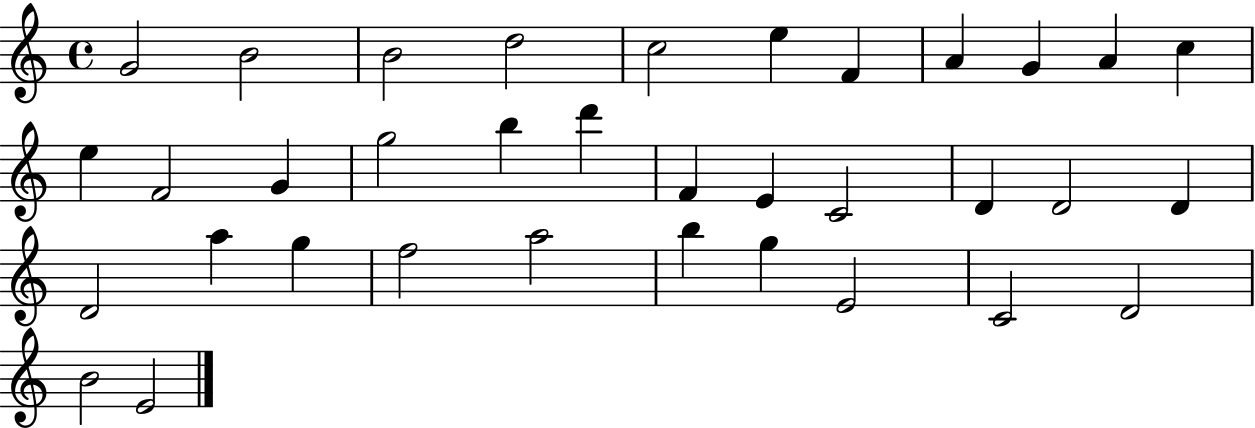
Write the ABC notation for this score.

X:1
T:
M:C
L:1/8
K:C
G4 B4 | B4 d4 | c4 e2 F2 | A2 G2 A2 c2 |
e2 F4 G2 | g4 b2 d'2 | F2 E2 C4 | D2 D4 D2 |
D4 a2 g2 | f4 a4 | b2 g2 E4 | C4 D4 |
B4 E4 |]